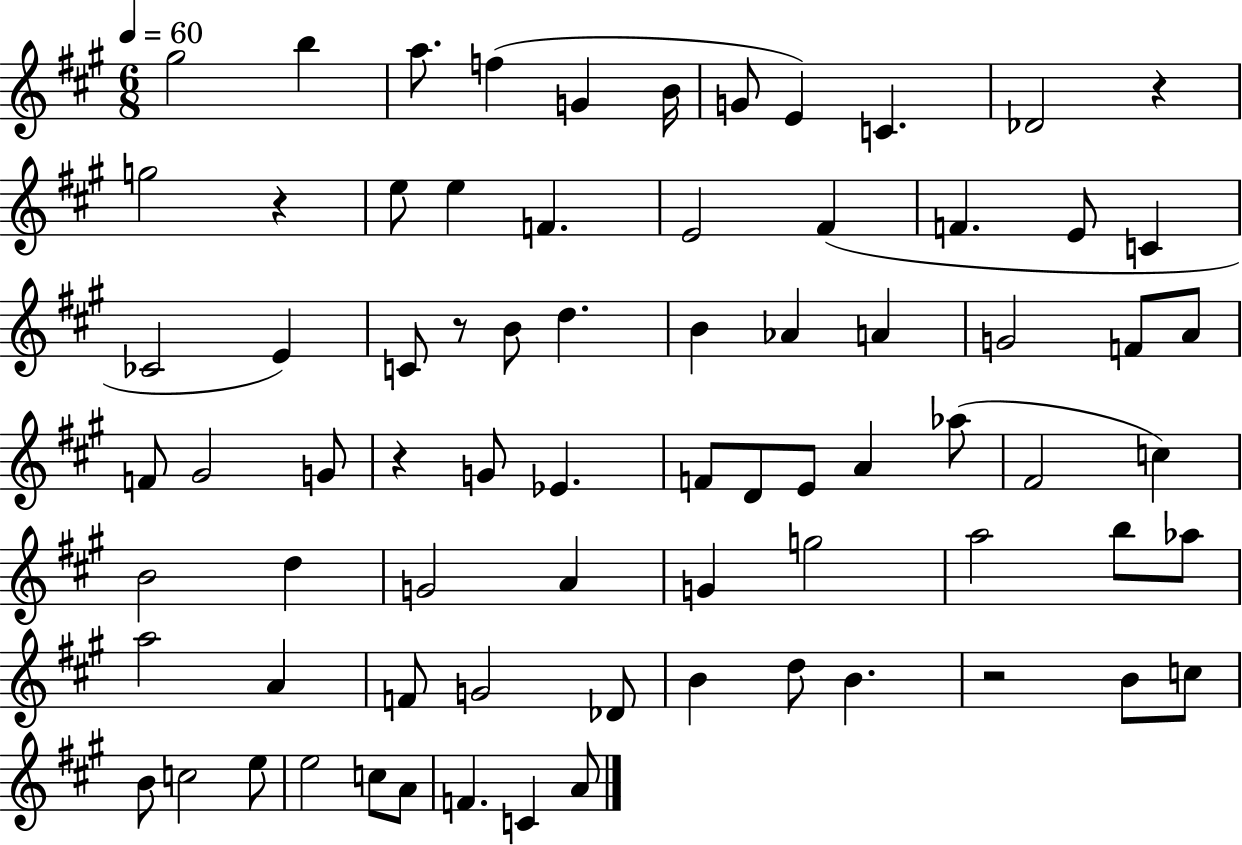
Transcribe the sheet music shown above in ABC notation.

X:1
T:
M:6/8
L:1/8
Q:1/4=60
K:A
g4 b2 | a3/2 (=f2 =G2 B/2 | =G E2) =C3 | _D4 z2 |
=g4 z2 | e e2 =F3 | E4 (F2 | =F3 E =C2 |
_C4 E2) | =C z B d3 | B2 _A2 =A2 | =G4 =F A |
=F G4 =G | z2 =G _E3 | =F D E A2 (_a | F4 =c2) |
B4 d2 | =G4 A2 | =G2 =g4 | a4 b _a |
a4 A2 | =F =G4 _D | B2 d B3 | z4 B =c |
B =c4 e | e4 =c A | =F3 =C2 A |]